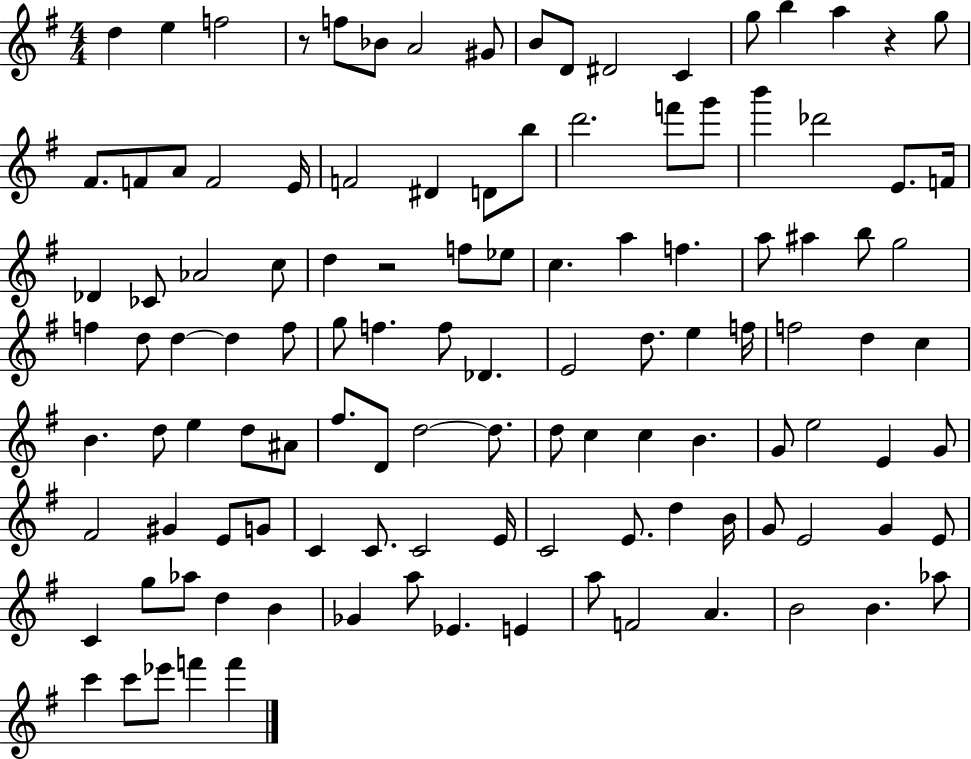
D5/q E5/q F5/h R/e F5/e Bb4/e A4/h G#4/e B4/e D4/e D#4/h C4/q G5/e B5/q A5/q R/q G5/e F#4/e. F4/e A4/e F4/h E4/s F4/h D#4/q D4/e B5/e D6/h. F6/e G6/e B6/q Db6/h E4/e. F4/s Db4/q Cb4/e Ab4/h C5/e D5/q R/h F5/e Eb5/e C5/q. A5/q F5/q. A5/e A#5/q B5/e G5/h F5/q D5/e D5/q D5/q F5/e G5/e F5/q. F5/e Db4/q. E4/h D5/e. E5/q F5/s F5/h D5/q C5/q B4/q. D5/e E5/q D5/e A#4/e F#5/e. D4/e D5/h D5/e. D5/e C5/q C5/q B4/q. G4/e E5/h E4/q G4/e F#4/h G#4/q E4/e G4/e C4/q C4/e. C4/h E4/s C4/h E4/e. D5/q B4/s G4/e E4/h G4/q E4/e C4/q G5/e Ab5/e D5/q B4/q Gb4/q A5/e Eb4/q. E4/q A5/e F4/h A4/q. B4/h B4/q. Ab5/e C6/q C6/e Eb6/e F6/q F6/q